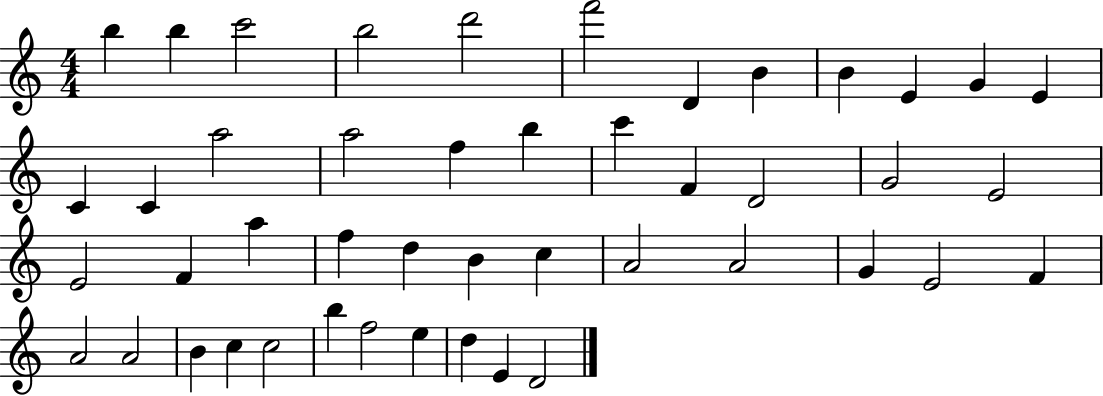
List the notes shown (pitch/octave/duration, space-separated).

B5/q B5/q C6/h B5/h D6/h F6/h D4/q B4/q B4/q E4/q G4/q E4/q C4/q C4/q A5/h A5/h F5/q B5/q C6/q F4/q D4/h G4/h E4/h E4/h F4/q A5/q F5/q D5/q B4/q C5/q A4/h A4/h G4/q E4/h F4/q A4/h A4/h B4/q C5/q C5/h B5/q F5/h E5/q D5/q E4/q D4/h